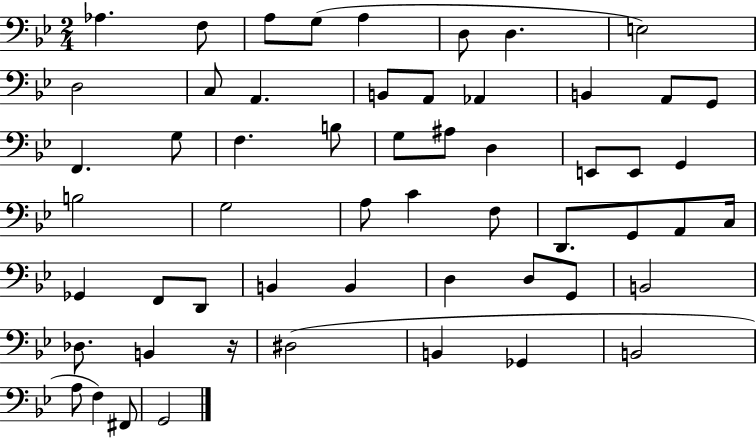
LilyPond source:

{
  \clef bass
  \numericTimeSignature
  \time 2/4
  \key bes \major
  aes4. f8 | a8 g8( a4 | d8 d4. | e2) | \break d2 | c8 a,4. | b,8 a,8 aes,4 | b,4 a,8 g,8 | \break f,4. g8 | f4. b8 | g8 ais8 d4 | e,8 e,8 g,4 | \break b2 | g2 | a8 c'4 f8 | d,8. g,8 a,8 c16 | \break ges,4 f,8 d,8 | b,4 b,4 | d4 d8 g,8 | b,2 | \break des8. b,4 r16 | dis2( | b,4 ges,4 | b,2 | \break a8 f4) fis,8 | g,2 | \bar "|."
}